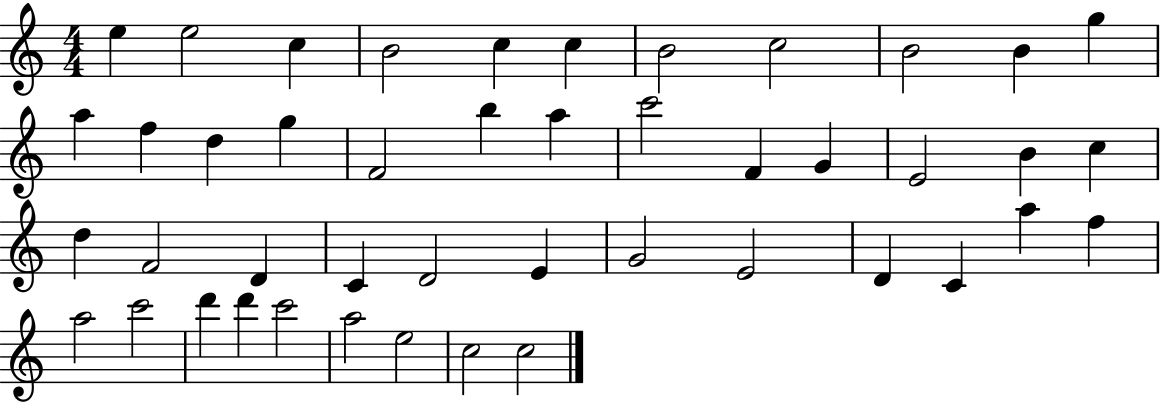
E5/q E5/h C5/q B4/h C5/q C5/q B4/h C5/h B4/h B4/q G5/q A5/q F5/q D5/q G5/q F4/h B5/q A5/q C6/h F4/q G4/q E4/h B4/q C5/q D5/q F4/h D4/q C4/q D4/h E4/q G4/h E4/h D4/q C4/q A5/q F5/q A5/h C6/h D6/q D6/q C6/h A5/h E5/h C5/h C5/h